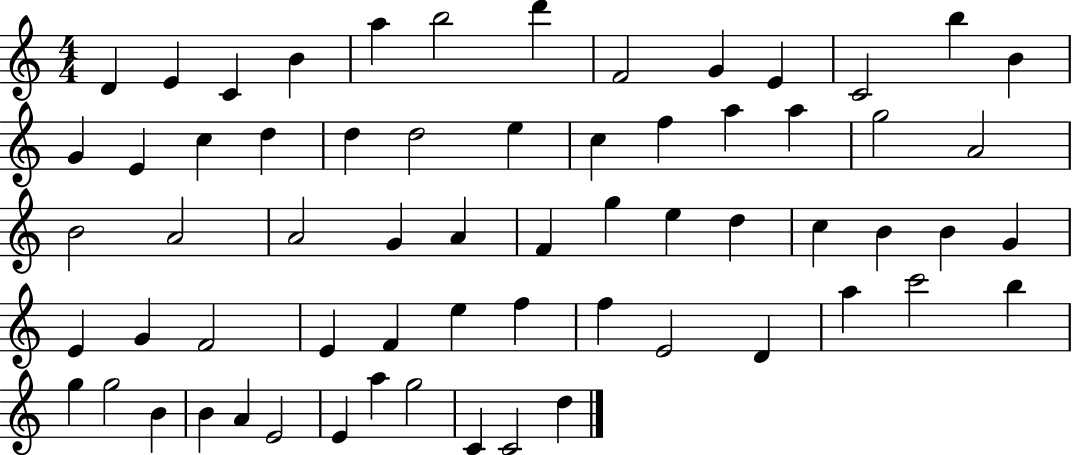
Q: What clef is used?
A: treble